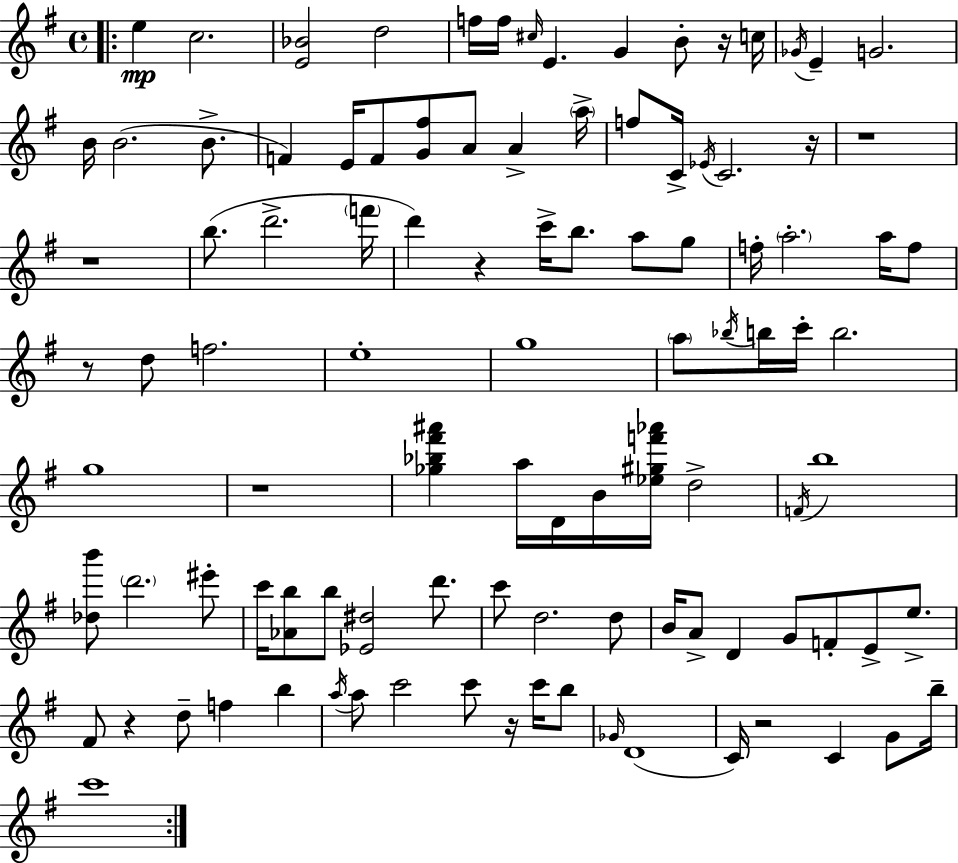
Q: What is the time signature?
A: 4/4